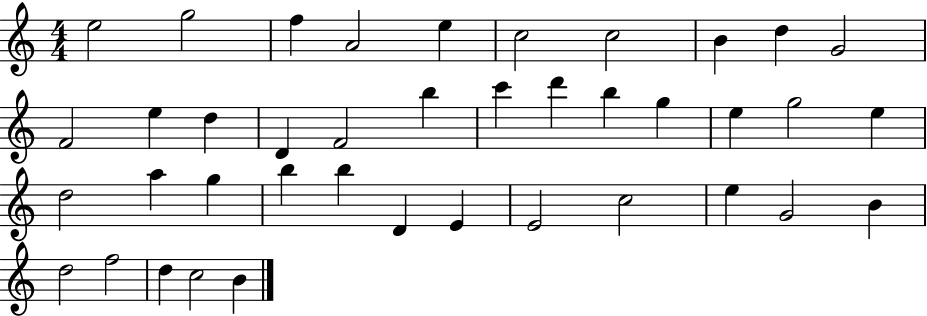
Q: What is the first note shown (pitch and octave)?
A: E5